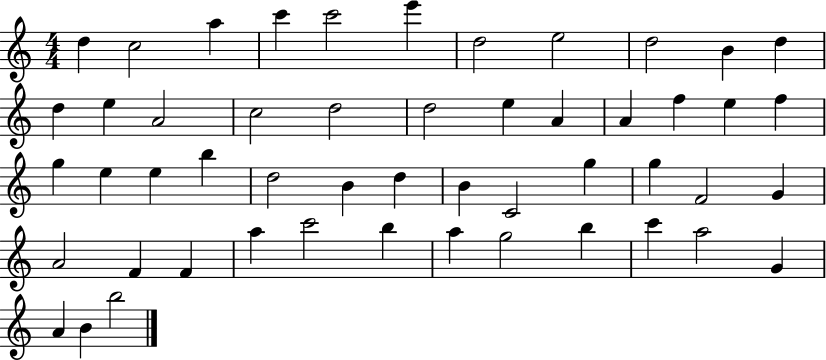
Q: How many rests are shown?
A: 0